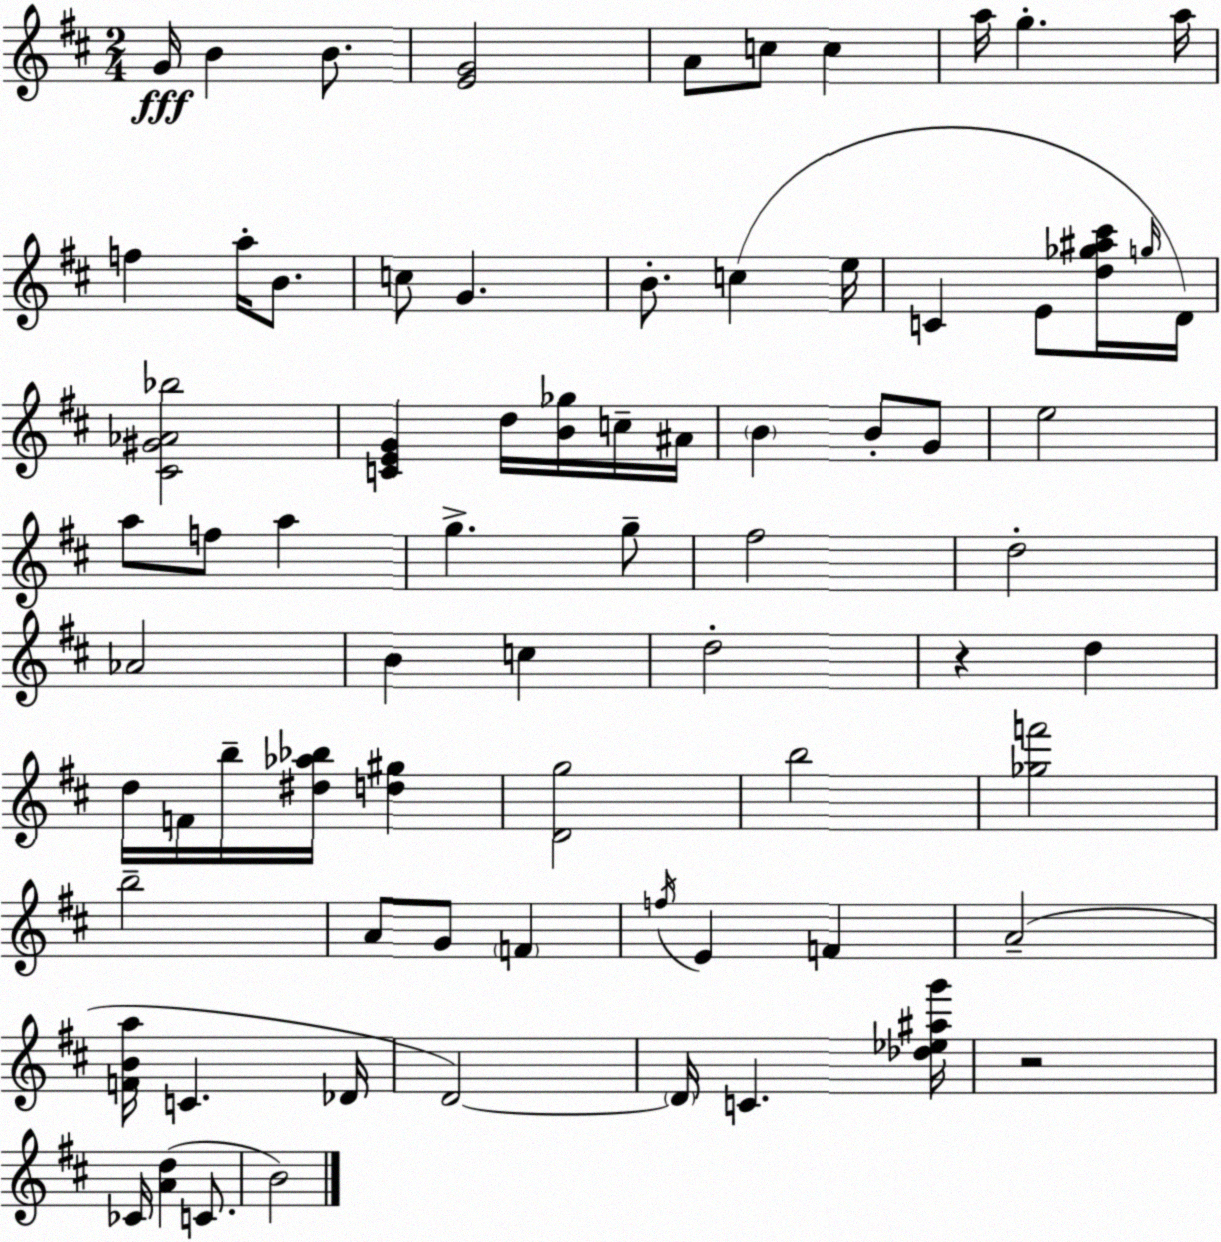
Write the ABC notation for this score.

X:1
T:
M:2/4
L:1/8
K:D
!fff!G/2 B2 B3/2 | [EG]4 | A =c =c2 | a/2 .g3 a/2 |
=f2 .a/2 B3/2 | =c G3 | .B3/2 (=c2 e/2 | =C2 E [d_g^a^c']/2 {=g/2} D/2) |
[C^G_A_b]4 | [=CEG]2 d/2 [B_g]/2 !tenuto!=c/2 ^A/2 | B2 .B G | e4 |
a =f a2 | !accent!g3 !tenuto!g | f4 | .d4 |
_A4 | B2 =c2 | .d4 | z2 d2 |
d/2 =F/2 !tenuto!b/2 [^d_a_b]/2 [=d^g]2 | [Dg]4 | b4 | [_g=f']4 |
!tenuto!b4 | A G =F2 | {/=f/2} E2 =F2 | (!tenuto!A4 |
[=FBa]/2 =C3 _D/2 | D4-) | D/2 =C3 [_d_e^ag']/2 | z4 |
_C/2 ([Ad]2 =C3/2 | B4) |]